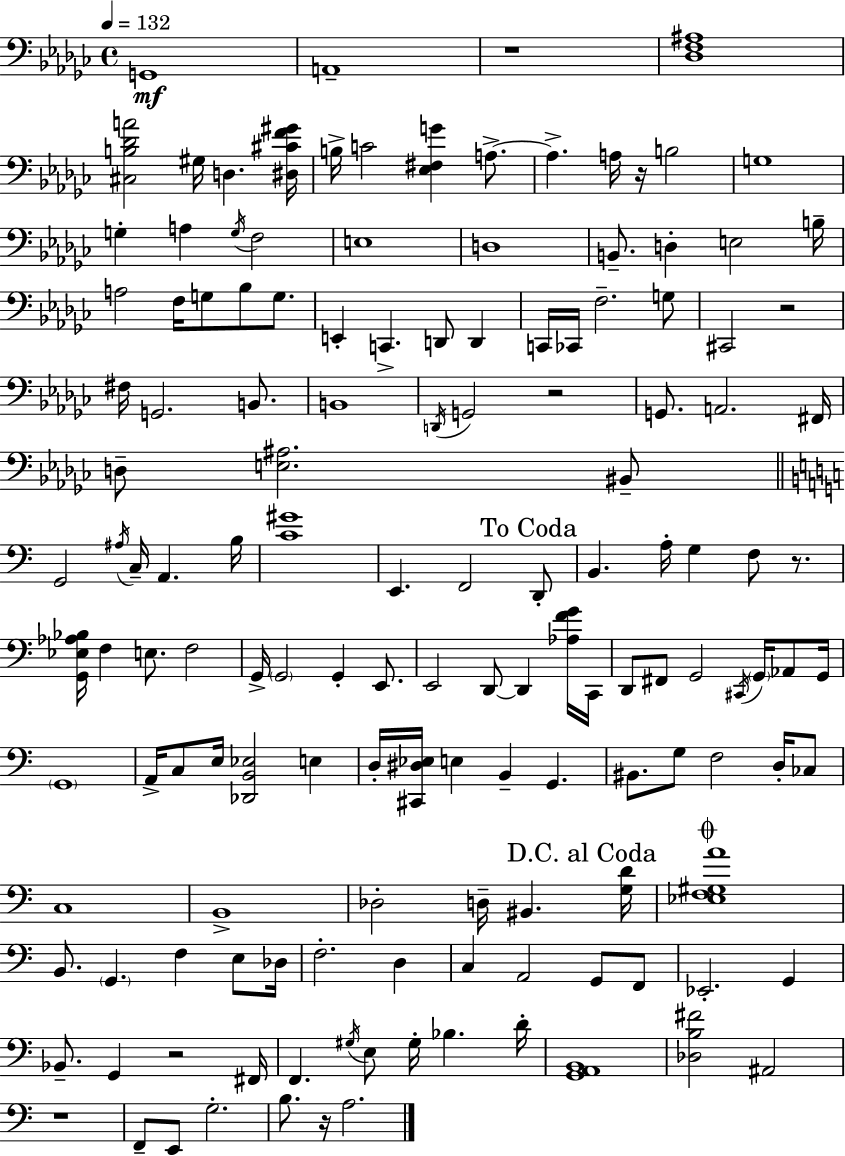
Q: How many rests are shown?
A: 8